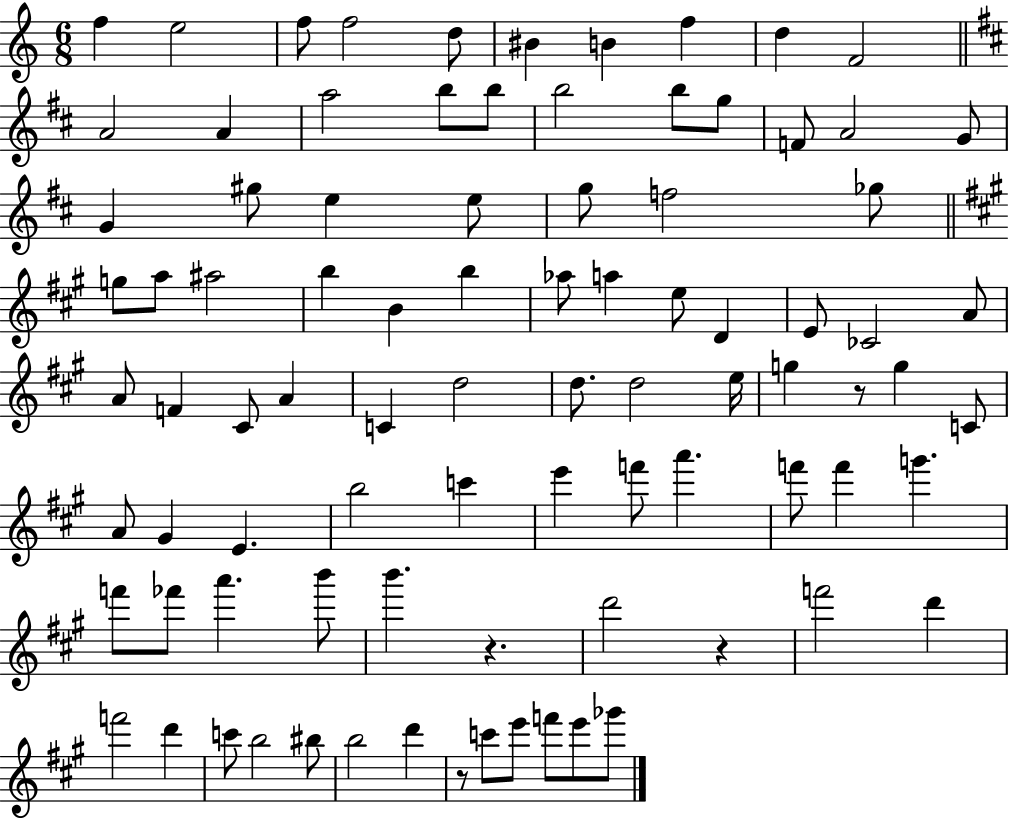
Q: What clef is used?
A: treble